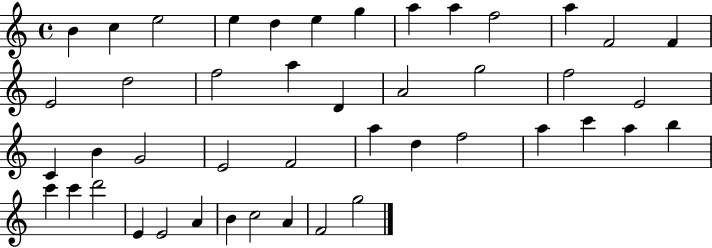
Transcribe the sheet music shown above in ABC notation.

X:1
T:
M:C
L:1/8
K:C
B2 c2 e4 | e2 d2 e2 g2 | a2 a2 f4 | a2 F4 F2 |
E4 d4 | f4 a2 D2 | A4 g4 | f4 E4 |
C2 B2 G4 | E4 F4 | a2 d2 f4 | a2 c'2 a2 b2 |
c'2 c'2 d'4 | E2 E4 A2 | B2 c4 A2 | F4 g4 |]